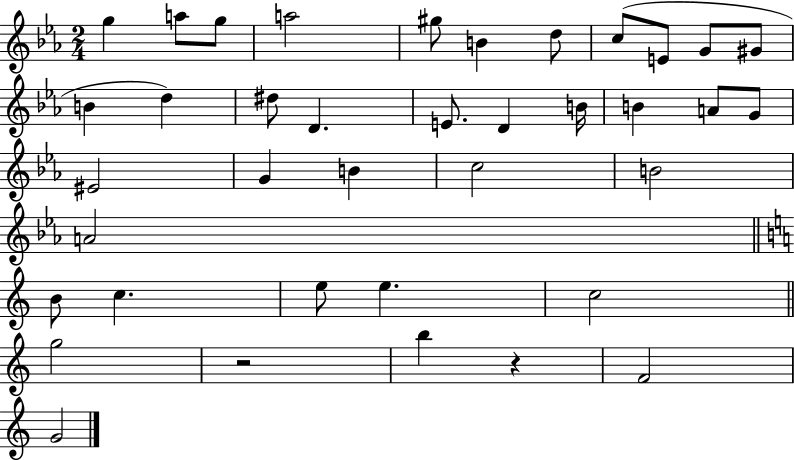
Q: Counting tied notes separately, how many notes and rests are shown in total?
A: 38